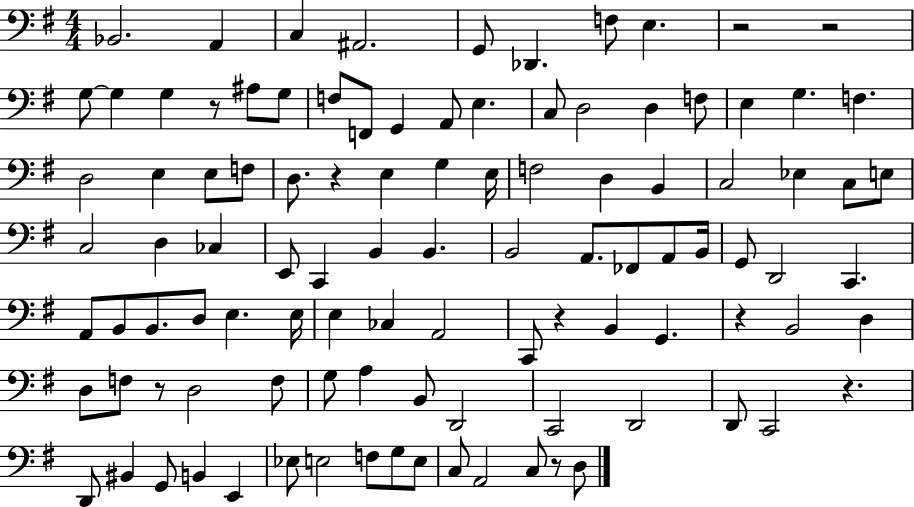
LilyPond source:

{
  \clef bass
  \numericTimeSignature
  \time 4/4
  \key g \major
  bes,2. a,4 | c4 ais,2. | g,8 des,4. f8 e4. | r2 r2 | \break g8~ g4 g4 r8 ais8 g8 | f8 f,8 g,4 a,8 e4. | c8 d2 d4 f8 | e4 g4. f4. | \break d2 e4 e8 f8 | d8. r4 e4 g4 e16 | f2 d4 b,4 | c2 ees4 c8 e8 | \break c2 d4 ces4 | e,8 c,4 b,4 b,4. | b,2 a,8. fes,8 a,8 b,16 | g,8 d,2 c,4. | \break a,8 b,8 b,8. d8 e4. e16 | e4 ces4 a,2 | c,8 r4 b,4 g,4. | r4 b,2 d4 | \break d8 f8 r8 d2 f8 | g8 a4 b,8 d,2 | c,2 d,2 | d,8 c,2 r4. | \break d,8 bis,4 g,8 b,4 e,4 | ees8 e2 f8 g8 e8 | c8 a,2 c8 r8 d8 | \bar "|."
}